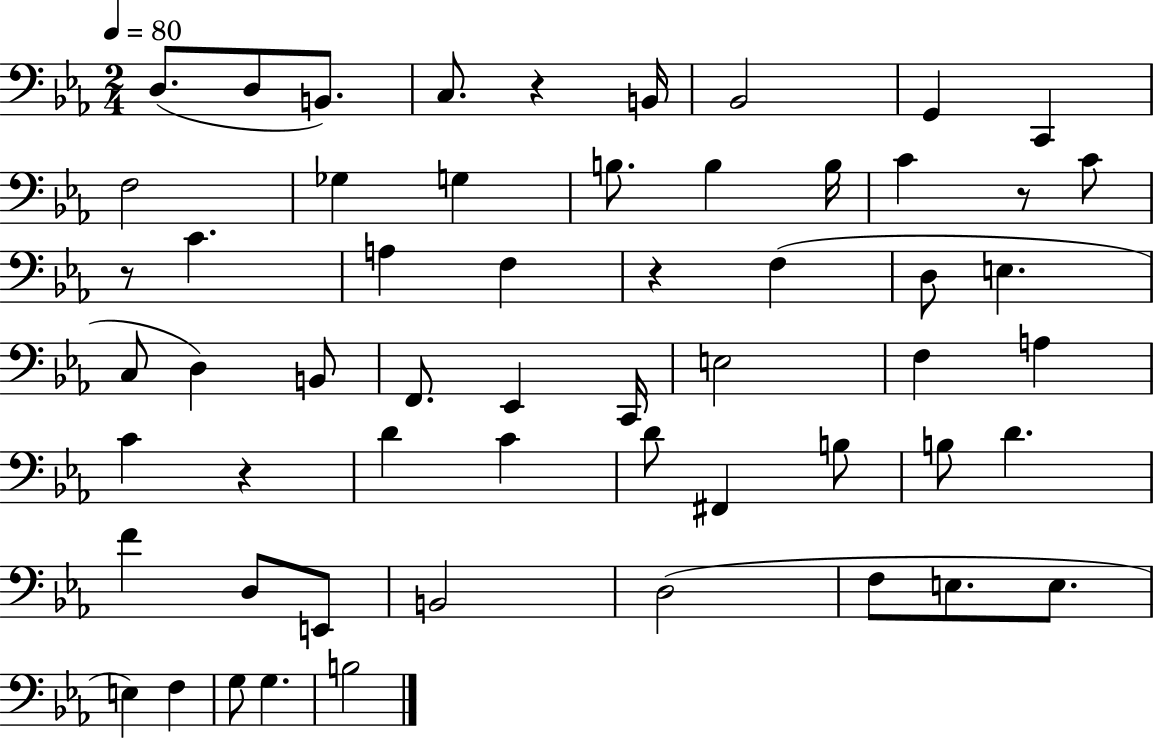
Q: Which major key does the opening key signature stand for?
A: Eb major